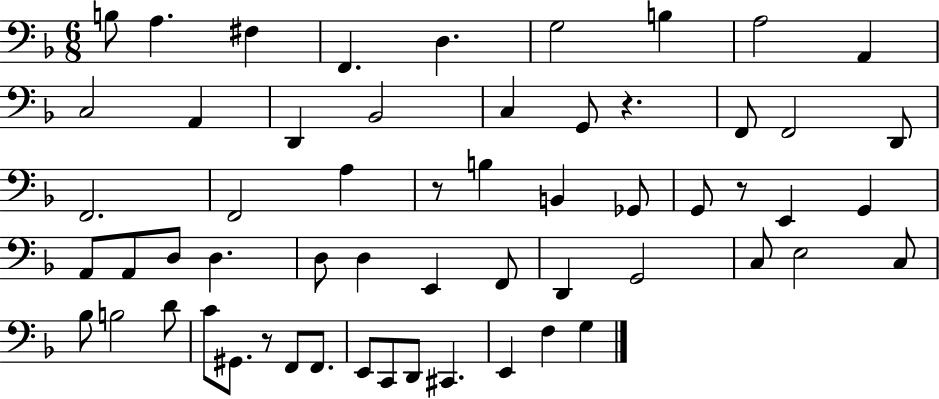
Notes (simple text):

B3/e A3/q. F#3/q F2/q. D3/q. G3/h B3/q A3/h A2/q C3/h A2/q D2/q Bb2/h C3/q G2/e R/q. F2/e F2/h D2/e F2/h. F2/h A3/q R/e B3/q B2/q Gb2/e G2/e R/e E2/q G2/q A2/e A2/e D3/e D3/q. D3/e D3/q E2/q F2/e D2/q G2/h C3/e E3/h C3/e Bb3/e B3/h D4/e C4/e G#2/e. R/e F2/e F2/e. E2/e C2/e D2/e C#2/q. E2/q F3/q G3/q